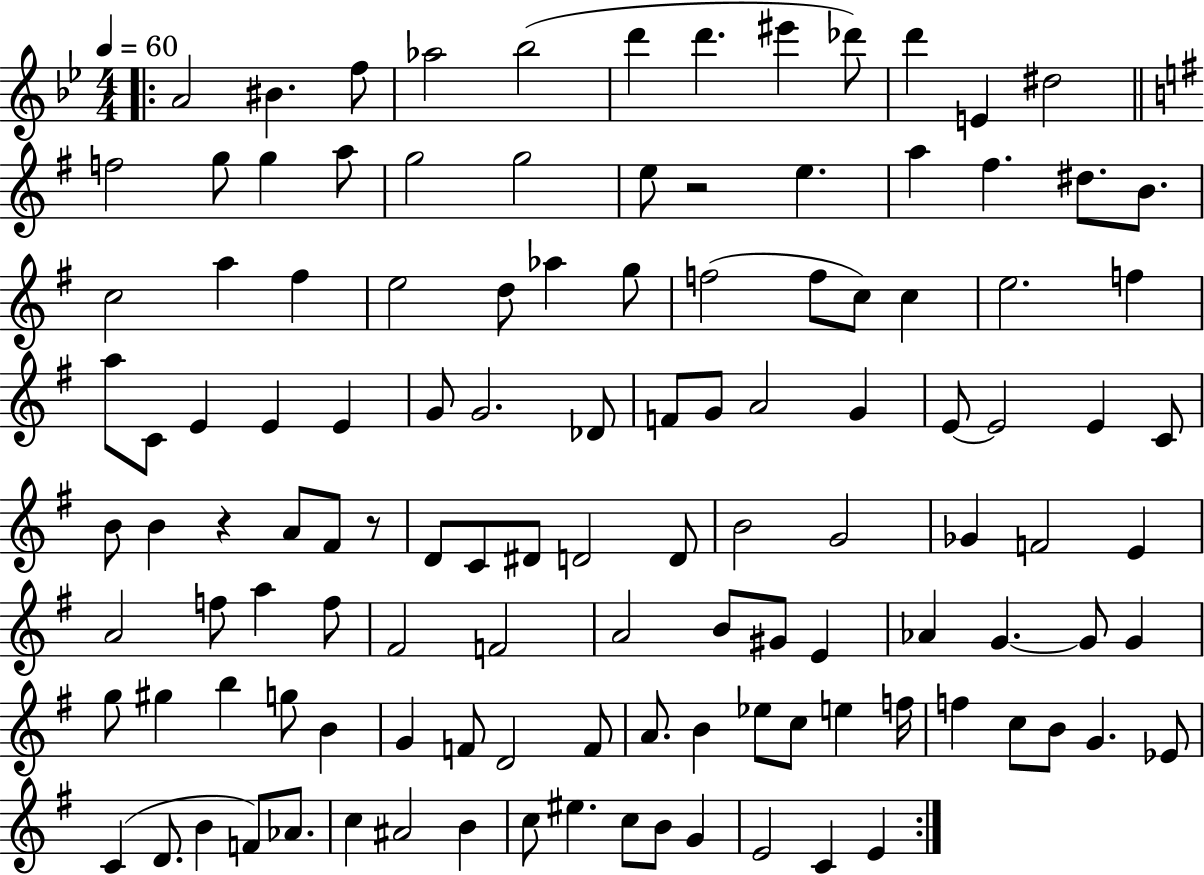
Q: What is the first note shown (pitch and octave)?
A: A4